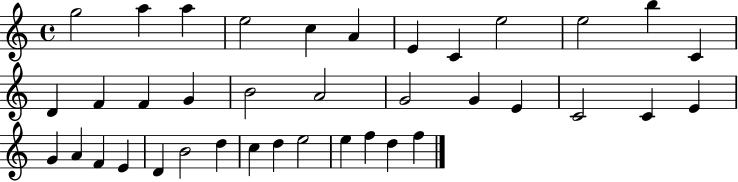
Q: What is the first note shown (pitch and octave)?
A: G5